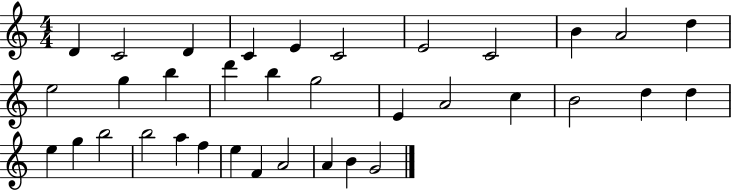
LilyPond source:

{
  \clef treble
  \numericTimeSignature
  \time 4/4
  \key c \major
  d'4 c'2 d'4 | c'4 e'4 c'2 | e'2 c'2 | b'4 a'2 d''4 | \break e''2 g''4 b''4 | d'''4 b''4 g''2 | e'4 a'2 c''4 | b'2 d''4 d''4 | \break e''4 g''4 b''2 | b''2 a''4 f''4 | e''4 f'4 a'2 | a'4 b'4 g'2 | \break \bar "|."
}